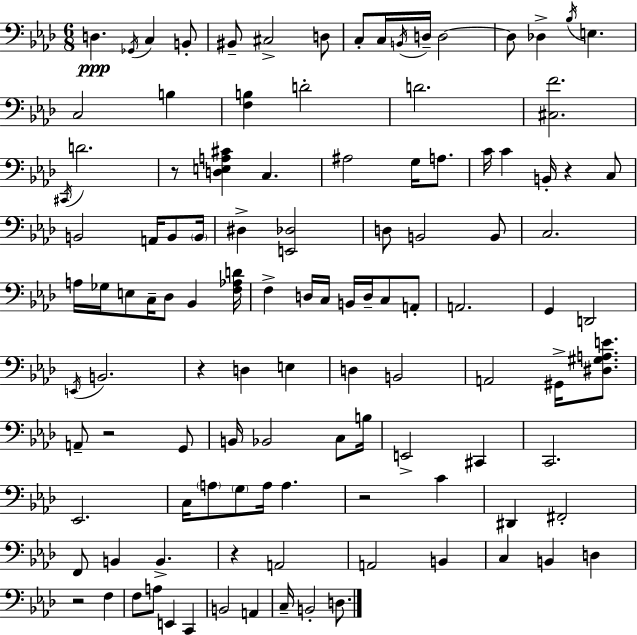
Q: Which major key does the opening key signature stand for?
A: Ab major